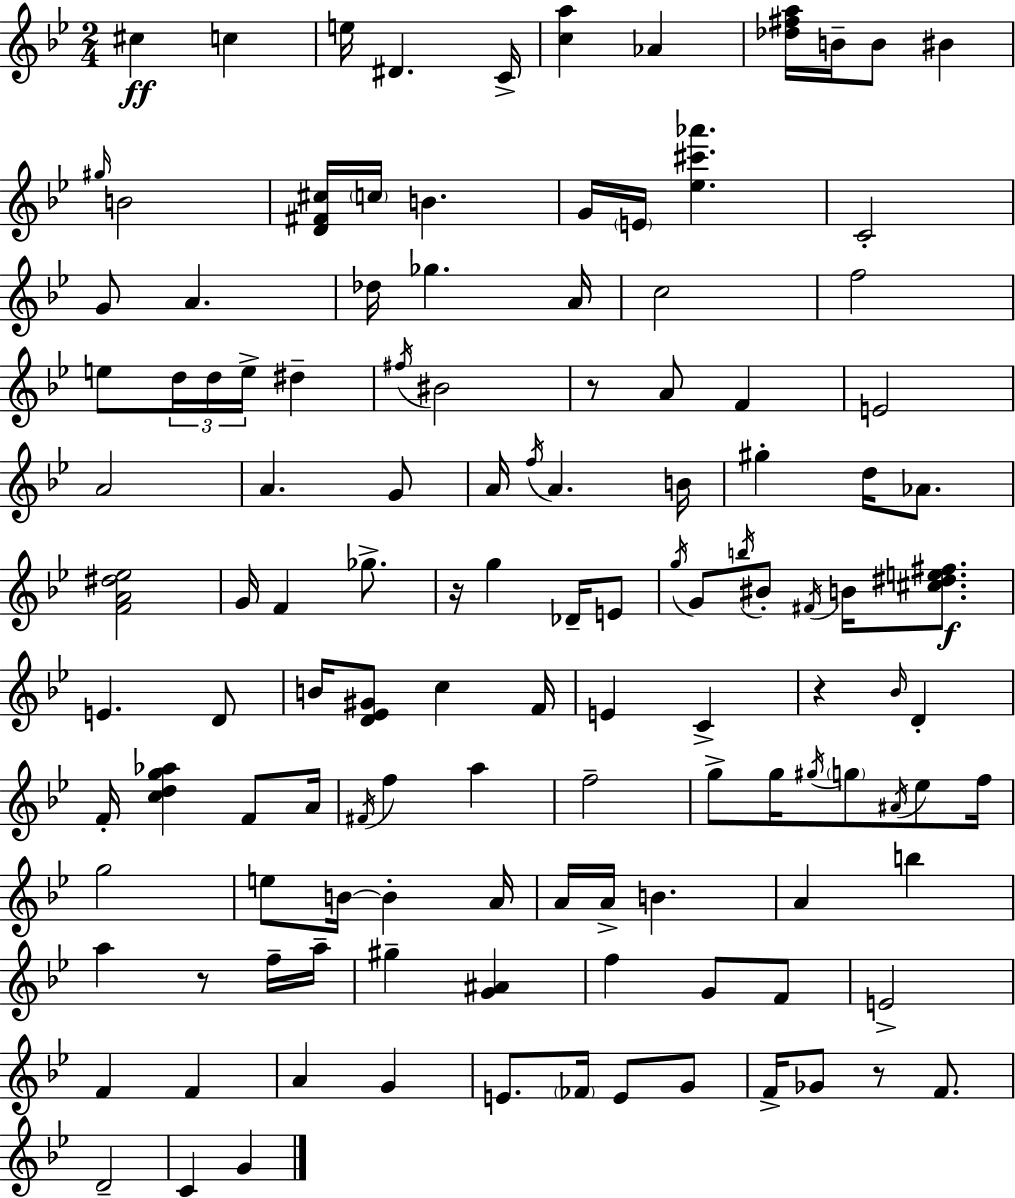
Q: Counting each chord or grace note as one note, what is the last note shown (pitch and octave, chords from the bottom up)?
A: G4